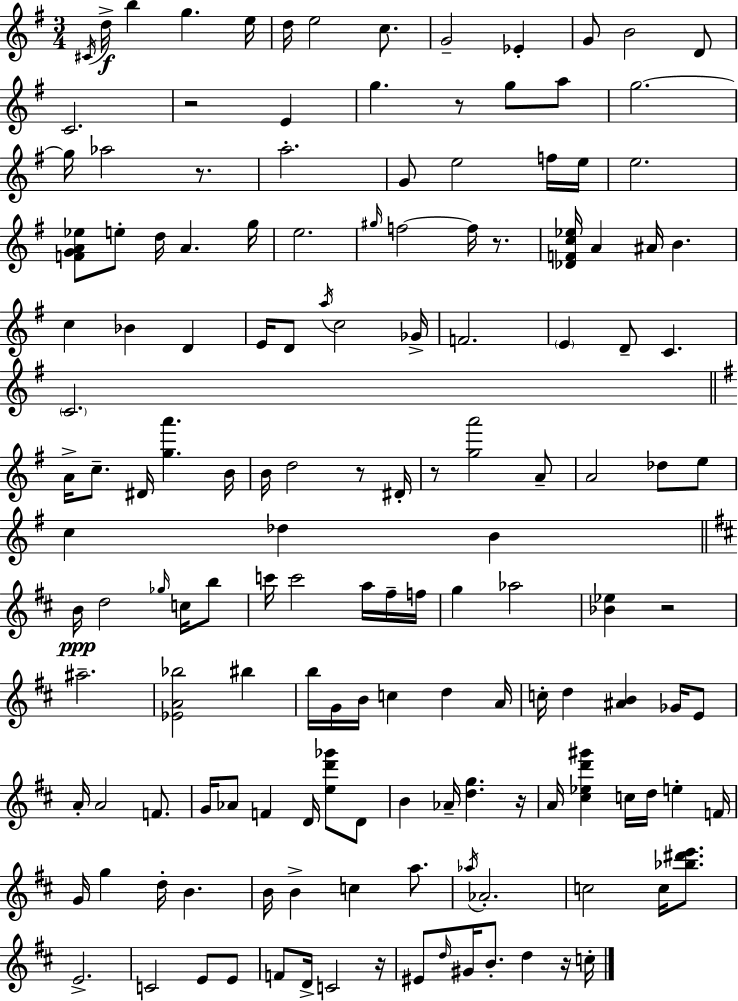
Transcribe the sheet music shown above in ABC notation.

X:1
T:
M:3/4
L:1/8
K:Em
{/^C/2} !f!!accent!d/2 b2 g3 e/2 | d/2 e4 c3/2 | !tenuto!G4 ._E2 | G B4 D |
C6 | z4 E2 | g3 z g a | g6- |
g/2 _a4 z3/2 | .a6 | G e4 =f/2 e/2 | e6 |
[=FGA_e] .=e d/2 A3 g/2 | e6 | {^g/2} =f4- =f/2 z3/2 | [_D=Fc_e]/2 A2 ^A/2 B3 |
c2 _B2 D2 | E/2 D {/a/2} c4 !accent!_G/2 | =F6 | E2 !tenuto!D C3 |
C6 ||
K:G
!accent!A/2 !tenuto!c3/2 ^D/2 [ga']3 B/2 | B/2 d4 z .^D/2 | z [ga']4 !tenuto!A | A4 _d e |
c2 _d2 B2 ||
K:D
!ppp!B/2 d4 {_g/2} =c/2 b | =c'/2 =c'4 a/2 !tenuto!f/2 =f/2 | g2 _a4 | [_B_e]2 z4 |
!tenuto!^a6 | [_EA_b]4 ^b2 | b/2 G/2 B/2 =c2 d2 A/2 | .=c/2 d2 [^AB]2 _G/2 E |
.A/2 A4 =F3/2 | G/2 _A =F2 D/2 [ed'_g'] D | B2 !tenuto!_A/2 [dg]3 z/2 | A/2 [c_ed'^g']2 =c/2 d/2 .=e2 =F/2 |
G/2 g2 .d/2 B3 | B/2 !accent!B2 =c2 a3/2 | {/_a/2} ._A6 | =c4 =c/2 [_b^d'e']3/2 |
!accent!E6 | =C4 E E | =F !accent!D/2 =C4 z/2 | ^E {d/2} ^G/2 .B3/2 d2 z/2 .=c/2 |]